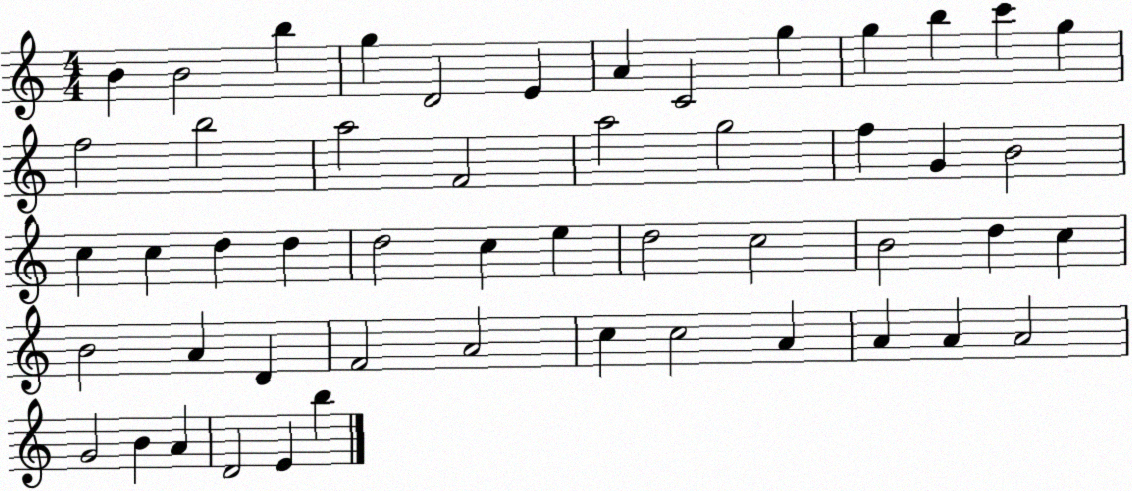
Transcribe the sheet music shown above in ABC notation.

X:1
T:
M:4/4
L:1/8
K:C
B2 B4 b2 | g2 D4 E2 | A2 C4 g2 | g2 b2 c'2 g2 |
f4 b4 | a4 F4 | a4 g4 | f2 G2 B4 |
c2 c2 d2 d2 | d4 c2 e2 | d4 c4 | B4 d2 c2 |
B4 A2 D2 | F4 A4 | c2 c4 A2 | A2 A2 A4 |
G4 B2 A2 | D4 E2 b2 |]